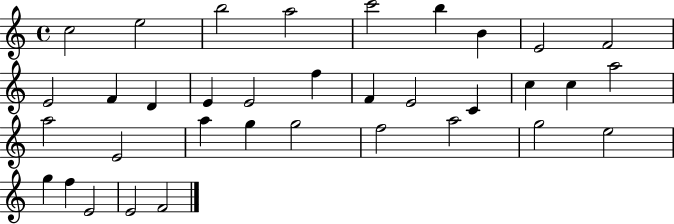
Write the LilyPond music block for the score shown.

{
  \clef treble
  \time 4/4
  \defaultTimeSignature
  \key c \major
  c''2 e''2 | b''2 a''2 | c'''2 b''4 b'4 | e'2 f'2 | \break e'2 f'4 d'4 | e'4 e'2 f''4 | f'4 e'2 c'4 | c''4 c''4 a''2 | \break a''2 e'2 | a''4 g''4 g''2 | f''2 a''2 | g''2 e''2 | \break g''4 f''4 e'2 | e'2 f'2 | \bar "|."
}